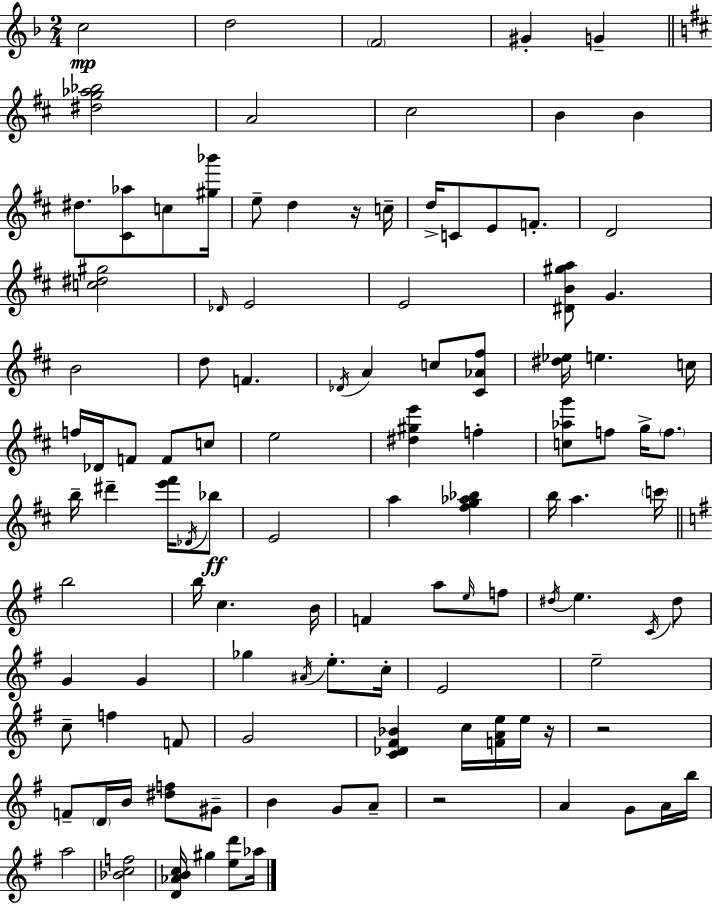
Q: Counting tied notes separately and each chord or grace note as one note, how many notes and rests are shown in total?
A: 111